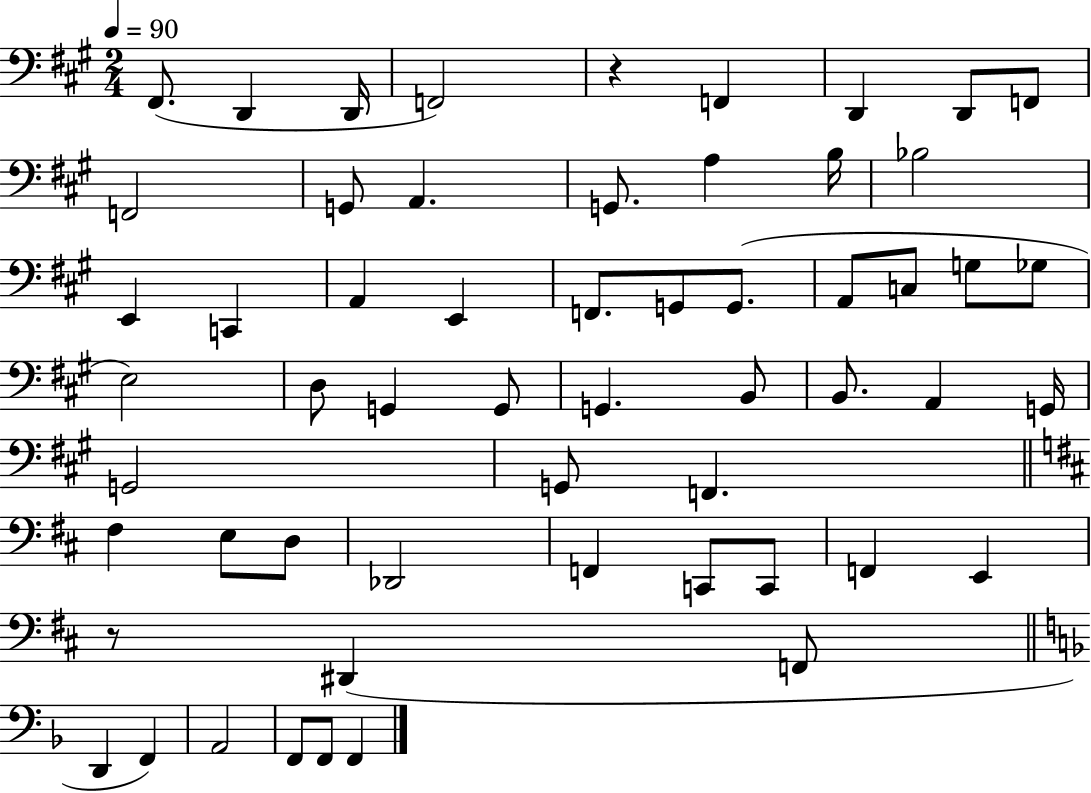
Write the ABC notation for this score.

X:1
T:
M:2/4
L:1/8
Q:1/4=90
K:A clef=bass
(F,,3/2 D,,2 D,,/2 | =F,,4) | z2 =F,,2 | D,,2 D,, =F,, |
=F,,4 | =G,, A,,3 | =G,,3/2 A,2 B,/2 | _B,4 |
E,,2 =C,,2 | A,,2 E,,2 | =F,,3/2 =G,, (=G,,3/2 | A,, =C, =G, _G, |
E,4) | D, =G,,2 =G,, | =G,,3 B,, | B,,3/2 A,,2 =G,,/2 |
=G,,4 | =G,, =F,,3 ||
K:Bm clef=bass
F,2 E, D, | _D,,4 | =F,,2 =C,, =C,, | =F,,2 E,,2 |
z (^D,,2 =F,, ||
K:F clef=bass
D,,2 F,,2) | A,,4 | F,, F,, F,,2 |]